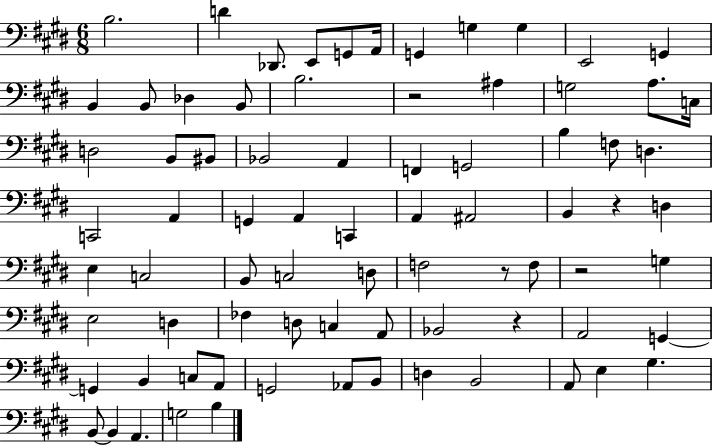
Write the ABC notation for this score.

X:1
T:
M:6/8
L:1/8
K:E clef=bass
B,6 | =D2 _D,,3/2 E,, =G,, A,,/2 | =G,,2 =G,2 =G,2 | E,,4 =G,,2 |
B,,2 B,, _D,2 B,, | B,6 | z4 ^A,2 | =G,4 A,3/2 =C,/2 |
=D,4 B,, ^B,, | _B,,4 A,,2 | =F,,2 =G,,4 | B,2 =F, =D,3 |
=C,,4 A,,2 | =G,,2 A,,2 =C,,2 | A,,2 ^A,,4 | B,,2 z2 =D,2 |
E,2 =C,4 | B,, =C,4 =D, | =F,4 z =F, | z4 =G,2 |
E,4 =D,2 | _F,2 =D, =C,2 A,, | _B,,4 z2 | A,,4 =G,,2- |
=G,,2 B,,2 =C, A,, | =G,,4 _A,, B,, | =D,2 B,,4 | A,, E,2 G,3 |
B,,- B,,2 A,,3 | =G,4 B,2 |]